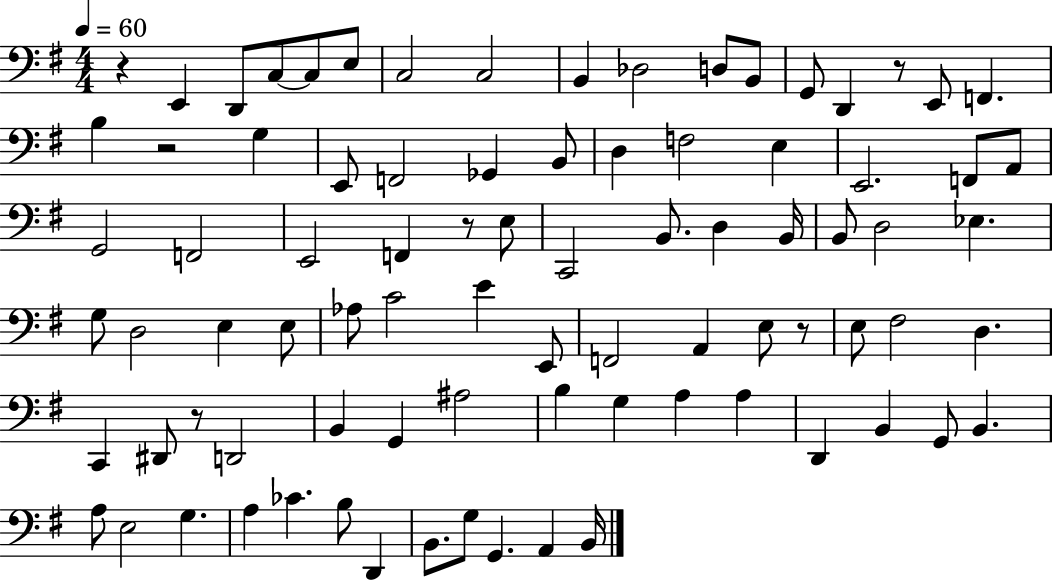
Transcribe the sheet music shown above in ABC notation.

X:1
T:
M:4/4
L:1/8
Q:1/4=60
K:G clef=bass
z2 E,,2 D,, C,- C, E, | C,4 C,4 | B,,2 _D,4 =D, B,, | G,, D,,2 z E,, =F,,3 |
B,2 z4 G,2 | E,, =F,,4 _G,,2 B,, | D,2 =F,4 E,2 | E,,6 =F,, A,, |
G,,4 =F,,4 | E,,4 =F,,2 z E, | C,,4 B,,3/2 D,2 B,,/2 | B,, D,4 _E,3 |
G, D,4 E,2 E, | _A, C4 E2 E,, | =F,,4 A,,2 E, z | E, F,4 D,3 |
C,,2 ^D,, z =D,,4 | B,,2 G,,2 ^A,4 | B,2 G,2 A,2 A,2 | D,,2 B,,2 G,, B,,3 |
A, E,4 G,3 | A,2 _C3 B, D,,2 | B,,3/2 G, G,,3 A,,2 B,,/2 |]